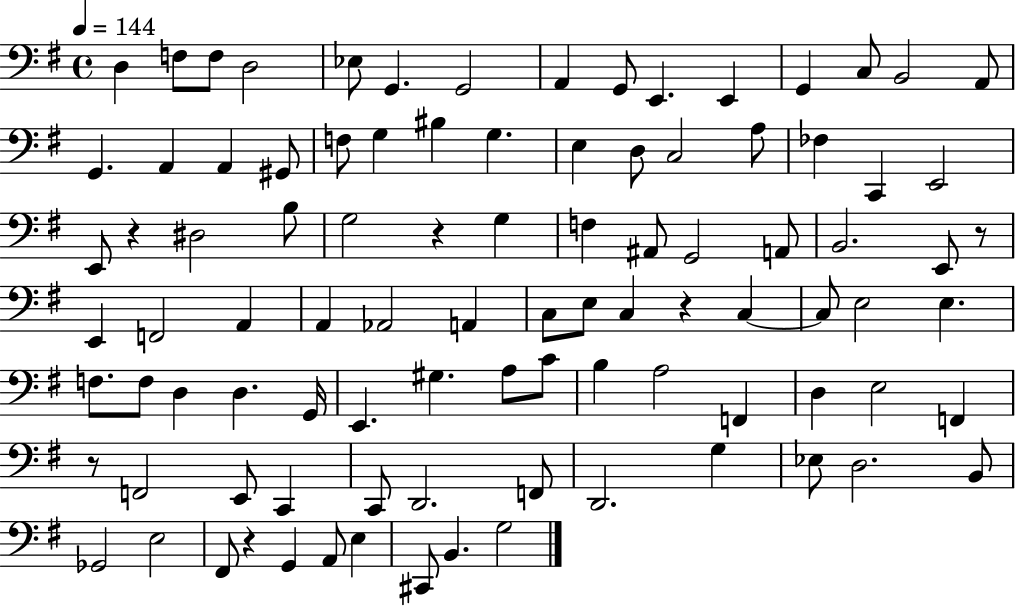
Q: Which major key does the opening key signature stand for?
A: G major